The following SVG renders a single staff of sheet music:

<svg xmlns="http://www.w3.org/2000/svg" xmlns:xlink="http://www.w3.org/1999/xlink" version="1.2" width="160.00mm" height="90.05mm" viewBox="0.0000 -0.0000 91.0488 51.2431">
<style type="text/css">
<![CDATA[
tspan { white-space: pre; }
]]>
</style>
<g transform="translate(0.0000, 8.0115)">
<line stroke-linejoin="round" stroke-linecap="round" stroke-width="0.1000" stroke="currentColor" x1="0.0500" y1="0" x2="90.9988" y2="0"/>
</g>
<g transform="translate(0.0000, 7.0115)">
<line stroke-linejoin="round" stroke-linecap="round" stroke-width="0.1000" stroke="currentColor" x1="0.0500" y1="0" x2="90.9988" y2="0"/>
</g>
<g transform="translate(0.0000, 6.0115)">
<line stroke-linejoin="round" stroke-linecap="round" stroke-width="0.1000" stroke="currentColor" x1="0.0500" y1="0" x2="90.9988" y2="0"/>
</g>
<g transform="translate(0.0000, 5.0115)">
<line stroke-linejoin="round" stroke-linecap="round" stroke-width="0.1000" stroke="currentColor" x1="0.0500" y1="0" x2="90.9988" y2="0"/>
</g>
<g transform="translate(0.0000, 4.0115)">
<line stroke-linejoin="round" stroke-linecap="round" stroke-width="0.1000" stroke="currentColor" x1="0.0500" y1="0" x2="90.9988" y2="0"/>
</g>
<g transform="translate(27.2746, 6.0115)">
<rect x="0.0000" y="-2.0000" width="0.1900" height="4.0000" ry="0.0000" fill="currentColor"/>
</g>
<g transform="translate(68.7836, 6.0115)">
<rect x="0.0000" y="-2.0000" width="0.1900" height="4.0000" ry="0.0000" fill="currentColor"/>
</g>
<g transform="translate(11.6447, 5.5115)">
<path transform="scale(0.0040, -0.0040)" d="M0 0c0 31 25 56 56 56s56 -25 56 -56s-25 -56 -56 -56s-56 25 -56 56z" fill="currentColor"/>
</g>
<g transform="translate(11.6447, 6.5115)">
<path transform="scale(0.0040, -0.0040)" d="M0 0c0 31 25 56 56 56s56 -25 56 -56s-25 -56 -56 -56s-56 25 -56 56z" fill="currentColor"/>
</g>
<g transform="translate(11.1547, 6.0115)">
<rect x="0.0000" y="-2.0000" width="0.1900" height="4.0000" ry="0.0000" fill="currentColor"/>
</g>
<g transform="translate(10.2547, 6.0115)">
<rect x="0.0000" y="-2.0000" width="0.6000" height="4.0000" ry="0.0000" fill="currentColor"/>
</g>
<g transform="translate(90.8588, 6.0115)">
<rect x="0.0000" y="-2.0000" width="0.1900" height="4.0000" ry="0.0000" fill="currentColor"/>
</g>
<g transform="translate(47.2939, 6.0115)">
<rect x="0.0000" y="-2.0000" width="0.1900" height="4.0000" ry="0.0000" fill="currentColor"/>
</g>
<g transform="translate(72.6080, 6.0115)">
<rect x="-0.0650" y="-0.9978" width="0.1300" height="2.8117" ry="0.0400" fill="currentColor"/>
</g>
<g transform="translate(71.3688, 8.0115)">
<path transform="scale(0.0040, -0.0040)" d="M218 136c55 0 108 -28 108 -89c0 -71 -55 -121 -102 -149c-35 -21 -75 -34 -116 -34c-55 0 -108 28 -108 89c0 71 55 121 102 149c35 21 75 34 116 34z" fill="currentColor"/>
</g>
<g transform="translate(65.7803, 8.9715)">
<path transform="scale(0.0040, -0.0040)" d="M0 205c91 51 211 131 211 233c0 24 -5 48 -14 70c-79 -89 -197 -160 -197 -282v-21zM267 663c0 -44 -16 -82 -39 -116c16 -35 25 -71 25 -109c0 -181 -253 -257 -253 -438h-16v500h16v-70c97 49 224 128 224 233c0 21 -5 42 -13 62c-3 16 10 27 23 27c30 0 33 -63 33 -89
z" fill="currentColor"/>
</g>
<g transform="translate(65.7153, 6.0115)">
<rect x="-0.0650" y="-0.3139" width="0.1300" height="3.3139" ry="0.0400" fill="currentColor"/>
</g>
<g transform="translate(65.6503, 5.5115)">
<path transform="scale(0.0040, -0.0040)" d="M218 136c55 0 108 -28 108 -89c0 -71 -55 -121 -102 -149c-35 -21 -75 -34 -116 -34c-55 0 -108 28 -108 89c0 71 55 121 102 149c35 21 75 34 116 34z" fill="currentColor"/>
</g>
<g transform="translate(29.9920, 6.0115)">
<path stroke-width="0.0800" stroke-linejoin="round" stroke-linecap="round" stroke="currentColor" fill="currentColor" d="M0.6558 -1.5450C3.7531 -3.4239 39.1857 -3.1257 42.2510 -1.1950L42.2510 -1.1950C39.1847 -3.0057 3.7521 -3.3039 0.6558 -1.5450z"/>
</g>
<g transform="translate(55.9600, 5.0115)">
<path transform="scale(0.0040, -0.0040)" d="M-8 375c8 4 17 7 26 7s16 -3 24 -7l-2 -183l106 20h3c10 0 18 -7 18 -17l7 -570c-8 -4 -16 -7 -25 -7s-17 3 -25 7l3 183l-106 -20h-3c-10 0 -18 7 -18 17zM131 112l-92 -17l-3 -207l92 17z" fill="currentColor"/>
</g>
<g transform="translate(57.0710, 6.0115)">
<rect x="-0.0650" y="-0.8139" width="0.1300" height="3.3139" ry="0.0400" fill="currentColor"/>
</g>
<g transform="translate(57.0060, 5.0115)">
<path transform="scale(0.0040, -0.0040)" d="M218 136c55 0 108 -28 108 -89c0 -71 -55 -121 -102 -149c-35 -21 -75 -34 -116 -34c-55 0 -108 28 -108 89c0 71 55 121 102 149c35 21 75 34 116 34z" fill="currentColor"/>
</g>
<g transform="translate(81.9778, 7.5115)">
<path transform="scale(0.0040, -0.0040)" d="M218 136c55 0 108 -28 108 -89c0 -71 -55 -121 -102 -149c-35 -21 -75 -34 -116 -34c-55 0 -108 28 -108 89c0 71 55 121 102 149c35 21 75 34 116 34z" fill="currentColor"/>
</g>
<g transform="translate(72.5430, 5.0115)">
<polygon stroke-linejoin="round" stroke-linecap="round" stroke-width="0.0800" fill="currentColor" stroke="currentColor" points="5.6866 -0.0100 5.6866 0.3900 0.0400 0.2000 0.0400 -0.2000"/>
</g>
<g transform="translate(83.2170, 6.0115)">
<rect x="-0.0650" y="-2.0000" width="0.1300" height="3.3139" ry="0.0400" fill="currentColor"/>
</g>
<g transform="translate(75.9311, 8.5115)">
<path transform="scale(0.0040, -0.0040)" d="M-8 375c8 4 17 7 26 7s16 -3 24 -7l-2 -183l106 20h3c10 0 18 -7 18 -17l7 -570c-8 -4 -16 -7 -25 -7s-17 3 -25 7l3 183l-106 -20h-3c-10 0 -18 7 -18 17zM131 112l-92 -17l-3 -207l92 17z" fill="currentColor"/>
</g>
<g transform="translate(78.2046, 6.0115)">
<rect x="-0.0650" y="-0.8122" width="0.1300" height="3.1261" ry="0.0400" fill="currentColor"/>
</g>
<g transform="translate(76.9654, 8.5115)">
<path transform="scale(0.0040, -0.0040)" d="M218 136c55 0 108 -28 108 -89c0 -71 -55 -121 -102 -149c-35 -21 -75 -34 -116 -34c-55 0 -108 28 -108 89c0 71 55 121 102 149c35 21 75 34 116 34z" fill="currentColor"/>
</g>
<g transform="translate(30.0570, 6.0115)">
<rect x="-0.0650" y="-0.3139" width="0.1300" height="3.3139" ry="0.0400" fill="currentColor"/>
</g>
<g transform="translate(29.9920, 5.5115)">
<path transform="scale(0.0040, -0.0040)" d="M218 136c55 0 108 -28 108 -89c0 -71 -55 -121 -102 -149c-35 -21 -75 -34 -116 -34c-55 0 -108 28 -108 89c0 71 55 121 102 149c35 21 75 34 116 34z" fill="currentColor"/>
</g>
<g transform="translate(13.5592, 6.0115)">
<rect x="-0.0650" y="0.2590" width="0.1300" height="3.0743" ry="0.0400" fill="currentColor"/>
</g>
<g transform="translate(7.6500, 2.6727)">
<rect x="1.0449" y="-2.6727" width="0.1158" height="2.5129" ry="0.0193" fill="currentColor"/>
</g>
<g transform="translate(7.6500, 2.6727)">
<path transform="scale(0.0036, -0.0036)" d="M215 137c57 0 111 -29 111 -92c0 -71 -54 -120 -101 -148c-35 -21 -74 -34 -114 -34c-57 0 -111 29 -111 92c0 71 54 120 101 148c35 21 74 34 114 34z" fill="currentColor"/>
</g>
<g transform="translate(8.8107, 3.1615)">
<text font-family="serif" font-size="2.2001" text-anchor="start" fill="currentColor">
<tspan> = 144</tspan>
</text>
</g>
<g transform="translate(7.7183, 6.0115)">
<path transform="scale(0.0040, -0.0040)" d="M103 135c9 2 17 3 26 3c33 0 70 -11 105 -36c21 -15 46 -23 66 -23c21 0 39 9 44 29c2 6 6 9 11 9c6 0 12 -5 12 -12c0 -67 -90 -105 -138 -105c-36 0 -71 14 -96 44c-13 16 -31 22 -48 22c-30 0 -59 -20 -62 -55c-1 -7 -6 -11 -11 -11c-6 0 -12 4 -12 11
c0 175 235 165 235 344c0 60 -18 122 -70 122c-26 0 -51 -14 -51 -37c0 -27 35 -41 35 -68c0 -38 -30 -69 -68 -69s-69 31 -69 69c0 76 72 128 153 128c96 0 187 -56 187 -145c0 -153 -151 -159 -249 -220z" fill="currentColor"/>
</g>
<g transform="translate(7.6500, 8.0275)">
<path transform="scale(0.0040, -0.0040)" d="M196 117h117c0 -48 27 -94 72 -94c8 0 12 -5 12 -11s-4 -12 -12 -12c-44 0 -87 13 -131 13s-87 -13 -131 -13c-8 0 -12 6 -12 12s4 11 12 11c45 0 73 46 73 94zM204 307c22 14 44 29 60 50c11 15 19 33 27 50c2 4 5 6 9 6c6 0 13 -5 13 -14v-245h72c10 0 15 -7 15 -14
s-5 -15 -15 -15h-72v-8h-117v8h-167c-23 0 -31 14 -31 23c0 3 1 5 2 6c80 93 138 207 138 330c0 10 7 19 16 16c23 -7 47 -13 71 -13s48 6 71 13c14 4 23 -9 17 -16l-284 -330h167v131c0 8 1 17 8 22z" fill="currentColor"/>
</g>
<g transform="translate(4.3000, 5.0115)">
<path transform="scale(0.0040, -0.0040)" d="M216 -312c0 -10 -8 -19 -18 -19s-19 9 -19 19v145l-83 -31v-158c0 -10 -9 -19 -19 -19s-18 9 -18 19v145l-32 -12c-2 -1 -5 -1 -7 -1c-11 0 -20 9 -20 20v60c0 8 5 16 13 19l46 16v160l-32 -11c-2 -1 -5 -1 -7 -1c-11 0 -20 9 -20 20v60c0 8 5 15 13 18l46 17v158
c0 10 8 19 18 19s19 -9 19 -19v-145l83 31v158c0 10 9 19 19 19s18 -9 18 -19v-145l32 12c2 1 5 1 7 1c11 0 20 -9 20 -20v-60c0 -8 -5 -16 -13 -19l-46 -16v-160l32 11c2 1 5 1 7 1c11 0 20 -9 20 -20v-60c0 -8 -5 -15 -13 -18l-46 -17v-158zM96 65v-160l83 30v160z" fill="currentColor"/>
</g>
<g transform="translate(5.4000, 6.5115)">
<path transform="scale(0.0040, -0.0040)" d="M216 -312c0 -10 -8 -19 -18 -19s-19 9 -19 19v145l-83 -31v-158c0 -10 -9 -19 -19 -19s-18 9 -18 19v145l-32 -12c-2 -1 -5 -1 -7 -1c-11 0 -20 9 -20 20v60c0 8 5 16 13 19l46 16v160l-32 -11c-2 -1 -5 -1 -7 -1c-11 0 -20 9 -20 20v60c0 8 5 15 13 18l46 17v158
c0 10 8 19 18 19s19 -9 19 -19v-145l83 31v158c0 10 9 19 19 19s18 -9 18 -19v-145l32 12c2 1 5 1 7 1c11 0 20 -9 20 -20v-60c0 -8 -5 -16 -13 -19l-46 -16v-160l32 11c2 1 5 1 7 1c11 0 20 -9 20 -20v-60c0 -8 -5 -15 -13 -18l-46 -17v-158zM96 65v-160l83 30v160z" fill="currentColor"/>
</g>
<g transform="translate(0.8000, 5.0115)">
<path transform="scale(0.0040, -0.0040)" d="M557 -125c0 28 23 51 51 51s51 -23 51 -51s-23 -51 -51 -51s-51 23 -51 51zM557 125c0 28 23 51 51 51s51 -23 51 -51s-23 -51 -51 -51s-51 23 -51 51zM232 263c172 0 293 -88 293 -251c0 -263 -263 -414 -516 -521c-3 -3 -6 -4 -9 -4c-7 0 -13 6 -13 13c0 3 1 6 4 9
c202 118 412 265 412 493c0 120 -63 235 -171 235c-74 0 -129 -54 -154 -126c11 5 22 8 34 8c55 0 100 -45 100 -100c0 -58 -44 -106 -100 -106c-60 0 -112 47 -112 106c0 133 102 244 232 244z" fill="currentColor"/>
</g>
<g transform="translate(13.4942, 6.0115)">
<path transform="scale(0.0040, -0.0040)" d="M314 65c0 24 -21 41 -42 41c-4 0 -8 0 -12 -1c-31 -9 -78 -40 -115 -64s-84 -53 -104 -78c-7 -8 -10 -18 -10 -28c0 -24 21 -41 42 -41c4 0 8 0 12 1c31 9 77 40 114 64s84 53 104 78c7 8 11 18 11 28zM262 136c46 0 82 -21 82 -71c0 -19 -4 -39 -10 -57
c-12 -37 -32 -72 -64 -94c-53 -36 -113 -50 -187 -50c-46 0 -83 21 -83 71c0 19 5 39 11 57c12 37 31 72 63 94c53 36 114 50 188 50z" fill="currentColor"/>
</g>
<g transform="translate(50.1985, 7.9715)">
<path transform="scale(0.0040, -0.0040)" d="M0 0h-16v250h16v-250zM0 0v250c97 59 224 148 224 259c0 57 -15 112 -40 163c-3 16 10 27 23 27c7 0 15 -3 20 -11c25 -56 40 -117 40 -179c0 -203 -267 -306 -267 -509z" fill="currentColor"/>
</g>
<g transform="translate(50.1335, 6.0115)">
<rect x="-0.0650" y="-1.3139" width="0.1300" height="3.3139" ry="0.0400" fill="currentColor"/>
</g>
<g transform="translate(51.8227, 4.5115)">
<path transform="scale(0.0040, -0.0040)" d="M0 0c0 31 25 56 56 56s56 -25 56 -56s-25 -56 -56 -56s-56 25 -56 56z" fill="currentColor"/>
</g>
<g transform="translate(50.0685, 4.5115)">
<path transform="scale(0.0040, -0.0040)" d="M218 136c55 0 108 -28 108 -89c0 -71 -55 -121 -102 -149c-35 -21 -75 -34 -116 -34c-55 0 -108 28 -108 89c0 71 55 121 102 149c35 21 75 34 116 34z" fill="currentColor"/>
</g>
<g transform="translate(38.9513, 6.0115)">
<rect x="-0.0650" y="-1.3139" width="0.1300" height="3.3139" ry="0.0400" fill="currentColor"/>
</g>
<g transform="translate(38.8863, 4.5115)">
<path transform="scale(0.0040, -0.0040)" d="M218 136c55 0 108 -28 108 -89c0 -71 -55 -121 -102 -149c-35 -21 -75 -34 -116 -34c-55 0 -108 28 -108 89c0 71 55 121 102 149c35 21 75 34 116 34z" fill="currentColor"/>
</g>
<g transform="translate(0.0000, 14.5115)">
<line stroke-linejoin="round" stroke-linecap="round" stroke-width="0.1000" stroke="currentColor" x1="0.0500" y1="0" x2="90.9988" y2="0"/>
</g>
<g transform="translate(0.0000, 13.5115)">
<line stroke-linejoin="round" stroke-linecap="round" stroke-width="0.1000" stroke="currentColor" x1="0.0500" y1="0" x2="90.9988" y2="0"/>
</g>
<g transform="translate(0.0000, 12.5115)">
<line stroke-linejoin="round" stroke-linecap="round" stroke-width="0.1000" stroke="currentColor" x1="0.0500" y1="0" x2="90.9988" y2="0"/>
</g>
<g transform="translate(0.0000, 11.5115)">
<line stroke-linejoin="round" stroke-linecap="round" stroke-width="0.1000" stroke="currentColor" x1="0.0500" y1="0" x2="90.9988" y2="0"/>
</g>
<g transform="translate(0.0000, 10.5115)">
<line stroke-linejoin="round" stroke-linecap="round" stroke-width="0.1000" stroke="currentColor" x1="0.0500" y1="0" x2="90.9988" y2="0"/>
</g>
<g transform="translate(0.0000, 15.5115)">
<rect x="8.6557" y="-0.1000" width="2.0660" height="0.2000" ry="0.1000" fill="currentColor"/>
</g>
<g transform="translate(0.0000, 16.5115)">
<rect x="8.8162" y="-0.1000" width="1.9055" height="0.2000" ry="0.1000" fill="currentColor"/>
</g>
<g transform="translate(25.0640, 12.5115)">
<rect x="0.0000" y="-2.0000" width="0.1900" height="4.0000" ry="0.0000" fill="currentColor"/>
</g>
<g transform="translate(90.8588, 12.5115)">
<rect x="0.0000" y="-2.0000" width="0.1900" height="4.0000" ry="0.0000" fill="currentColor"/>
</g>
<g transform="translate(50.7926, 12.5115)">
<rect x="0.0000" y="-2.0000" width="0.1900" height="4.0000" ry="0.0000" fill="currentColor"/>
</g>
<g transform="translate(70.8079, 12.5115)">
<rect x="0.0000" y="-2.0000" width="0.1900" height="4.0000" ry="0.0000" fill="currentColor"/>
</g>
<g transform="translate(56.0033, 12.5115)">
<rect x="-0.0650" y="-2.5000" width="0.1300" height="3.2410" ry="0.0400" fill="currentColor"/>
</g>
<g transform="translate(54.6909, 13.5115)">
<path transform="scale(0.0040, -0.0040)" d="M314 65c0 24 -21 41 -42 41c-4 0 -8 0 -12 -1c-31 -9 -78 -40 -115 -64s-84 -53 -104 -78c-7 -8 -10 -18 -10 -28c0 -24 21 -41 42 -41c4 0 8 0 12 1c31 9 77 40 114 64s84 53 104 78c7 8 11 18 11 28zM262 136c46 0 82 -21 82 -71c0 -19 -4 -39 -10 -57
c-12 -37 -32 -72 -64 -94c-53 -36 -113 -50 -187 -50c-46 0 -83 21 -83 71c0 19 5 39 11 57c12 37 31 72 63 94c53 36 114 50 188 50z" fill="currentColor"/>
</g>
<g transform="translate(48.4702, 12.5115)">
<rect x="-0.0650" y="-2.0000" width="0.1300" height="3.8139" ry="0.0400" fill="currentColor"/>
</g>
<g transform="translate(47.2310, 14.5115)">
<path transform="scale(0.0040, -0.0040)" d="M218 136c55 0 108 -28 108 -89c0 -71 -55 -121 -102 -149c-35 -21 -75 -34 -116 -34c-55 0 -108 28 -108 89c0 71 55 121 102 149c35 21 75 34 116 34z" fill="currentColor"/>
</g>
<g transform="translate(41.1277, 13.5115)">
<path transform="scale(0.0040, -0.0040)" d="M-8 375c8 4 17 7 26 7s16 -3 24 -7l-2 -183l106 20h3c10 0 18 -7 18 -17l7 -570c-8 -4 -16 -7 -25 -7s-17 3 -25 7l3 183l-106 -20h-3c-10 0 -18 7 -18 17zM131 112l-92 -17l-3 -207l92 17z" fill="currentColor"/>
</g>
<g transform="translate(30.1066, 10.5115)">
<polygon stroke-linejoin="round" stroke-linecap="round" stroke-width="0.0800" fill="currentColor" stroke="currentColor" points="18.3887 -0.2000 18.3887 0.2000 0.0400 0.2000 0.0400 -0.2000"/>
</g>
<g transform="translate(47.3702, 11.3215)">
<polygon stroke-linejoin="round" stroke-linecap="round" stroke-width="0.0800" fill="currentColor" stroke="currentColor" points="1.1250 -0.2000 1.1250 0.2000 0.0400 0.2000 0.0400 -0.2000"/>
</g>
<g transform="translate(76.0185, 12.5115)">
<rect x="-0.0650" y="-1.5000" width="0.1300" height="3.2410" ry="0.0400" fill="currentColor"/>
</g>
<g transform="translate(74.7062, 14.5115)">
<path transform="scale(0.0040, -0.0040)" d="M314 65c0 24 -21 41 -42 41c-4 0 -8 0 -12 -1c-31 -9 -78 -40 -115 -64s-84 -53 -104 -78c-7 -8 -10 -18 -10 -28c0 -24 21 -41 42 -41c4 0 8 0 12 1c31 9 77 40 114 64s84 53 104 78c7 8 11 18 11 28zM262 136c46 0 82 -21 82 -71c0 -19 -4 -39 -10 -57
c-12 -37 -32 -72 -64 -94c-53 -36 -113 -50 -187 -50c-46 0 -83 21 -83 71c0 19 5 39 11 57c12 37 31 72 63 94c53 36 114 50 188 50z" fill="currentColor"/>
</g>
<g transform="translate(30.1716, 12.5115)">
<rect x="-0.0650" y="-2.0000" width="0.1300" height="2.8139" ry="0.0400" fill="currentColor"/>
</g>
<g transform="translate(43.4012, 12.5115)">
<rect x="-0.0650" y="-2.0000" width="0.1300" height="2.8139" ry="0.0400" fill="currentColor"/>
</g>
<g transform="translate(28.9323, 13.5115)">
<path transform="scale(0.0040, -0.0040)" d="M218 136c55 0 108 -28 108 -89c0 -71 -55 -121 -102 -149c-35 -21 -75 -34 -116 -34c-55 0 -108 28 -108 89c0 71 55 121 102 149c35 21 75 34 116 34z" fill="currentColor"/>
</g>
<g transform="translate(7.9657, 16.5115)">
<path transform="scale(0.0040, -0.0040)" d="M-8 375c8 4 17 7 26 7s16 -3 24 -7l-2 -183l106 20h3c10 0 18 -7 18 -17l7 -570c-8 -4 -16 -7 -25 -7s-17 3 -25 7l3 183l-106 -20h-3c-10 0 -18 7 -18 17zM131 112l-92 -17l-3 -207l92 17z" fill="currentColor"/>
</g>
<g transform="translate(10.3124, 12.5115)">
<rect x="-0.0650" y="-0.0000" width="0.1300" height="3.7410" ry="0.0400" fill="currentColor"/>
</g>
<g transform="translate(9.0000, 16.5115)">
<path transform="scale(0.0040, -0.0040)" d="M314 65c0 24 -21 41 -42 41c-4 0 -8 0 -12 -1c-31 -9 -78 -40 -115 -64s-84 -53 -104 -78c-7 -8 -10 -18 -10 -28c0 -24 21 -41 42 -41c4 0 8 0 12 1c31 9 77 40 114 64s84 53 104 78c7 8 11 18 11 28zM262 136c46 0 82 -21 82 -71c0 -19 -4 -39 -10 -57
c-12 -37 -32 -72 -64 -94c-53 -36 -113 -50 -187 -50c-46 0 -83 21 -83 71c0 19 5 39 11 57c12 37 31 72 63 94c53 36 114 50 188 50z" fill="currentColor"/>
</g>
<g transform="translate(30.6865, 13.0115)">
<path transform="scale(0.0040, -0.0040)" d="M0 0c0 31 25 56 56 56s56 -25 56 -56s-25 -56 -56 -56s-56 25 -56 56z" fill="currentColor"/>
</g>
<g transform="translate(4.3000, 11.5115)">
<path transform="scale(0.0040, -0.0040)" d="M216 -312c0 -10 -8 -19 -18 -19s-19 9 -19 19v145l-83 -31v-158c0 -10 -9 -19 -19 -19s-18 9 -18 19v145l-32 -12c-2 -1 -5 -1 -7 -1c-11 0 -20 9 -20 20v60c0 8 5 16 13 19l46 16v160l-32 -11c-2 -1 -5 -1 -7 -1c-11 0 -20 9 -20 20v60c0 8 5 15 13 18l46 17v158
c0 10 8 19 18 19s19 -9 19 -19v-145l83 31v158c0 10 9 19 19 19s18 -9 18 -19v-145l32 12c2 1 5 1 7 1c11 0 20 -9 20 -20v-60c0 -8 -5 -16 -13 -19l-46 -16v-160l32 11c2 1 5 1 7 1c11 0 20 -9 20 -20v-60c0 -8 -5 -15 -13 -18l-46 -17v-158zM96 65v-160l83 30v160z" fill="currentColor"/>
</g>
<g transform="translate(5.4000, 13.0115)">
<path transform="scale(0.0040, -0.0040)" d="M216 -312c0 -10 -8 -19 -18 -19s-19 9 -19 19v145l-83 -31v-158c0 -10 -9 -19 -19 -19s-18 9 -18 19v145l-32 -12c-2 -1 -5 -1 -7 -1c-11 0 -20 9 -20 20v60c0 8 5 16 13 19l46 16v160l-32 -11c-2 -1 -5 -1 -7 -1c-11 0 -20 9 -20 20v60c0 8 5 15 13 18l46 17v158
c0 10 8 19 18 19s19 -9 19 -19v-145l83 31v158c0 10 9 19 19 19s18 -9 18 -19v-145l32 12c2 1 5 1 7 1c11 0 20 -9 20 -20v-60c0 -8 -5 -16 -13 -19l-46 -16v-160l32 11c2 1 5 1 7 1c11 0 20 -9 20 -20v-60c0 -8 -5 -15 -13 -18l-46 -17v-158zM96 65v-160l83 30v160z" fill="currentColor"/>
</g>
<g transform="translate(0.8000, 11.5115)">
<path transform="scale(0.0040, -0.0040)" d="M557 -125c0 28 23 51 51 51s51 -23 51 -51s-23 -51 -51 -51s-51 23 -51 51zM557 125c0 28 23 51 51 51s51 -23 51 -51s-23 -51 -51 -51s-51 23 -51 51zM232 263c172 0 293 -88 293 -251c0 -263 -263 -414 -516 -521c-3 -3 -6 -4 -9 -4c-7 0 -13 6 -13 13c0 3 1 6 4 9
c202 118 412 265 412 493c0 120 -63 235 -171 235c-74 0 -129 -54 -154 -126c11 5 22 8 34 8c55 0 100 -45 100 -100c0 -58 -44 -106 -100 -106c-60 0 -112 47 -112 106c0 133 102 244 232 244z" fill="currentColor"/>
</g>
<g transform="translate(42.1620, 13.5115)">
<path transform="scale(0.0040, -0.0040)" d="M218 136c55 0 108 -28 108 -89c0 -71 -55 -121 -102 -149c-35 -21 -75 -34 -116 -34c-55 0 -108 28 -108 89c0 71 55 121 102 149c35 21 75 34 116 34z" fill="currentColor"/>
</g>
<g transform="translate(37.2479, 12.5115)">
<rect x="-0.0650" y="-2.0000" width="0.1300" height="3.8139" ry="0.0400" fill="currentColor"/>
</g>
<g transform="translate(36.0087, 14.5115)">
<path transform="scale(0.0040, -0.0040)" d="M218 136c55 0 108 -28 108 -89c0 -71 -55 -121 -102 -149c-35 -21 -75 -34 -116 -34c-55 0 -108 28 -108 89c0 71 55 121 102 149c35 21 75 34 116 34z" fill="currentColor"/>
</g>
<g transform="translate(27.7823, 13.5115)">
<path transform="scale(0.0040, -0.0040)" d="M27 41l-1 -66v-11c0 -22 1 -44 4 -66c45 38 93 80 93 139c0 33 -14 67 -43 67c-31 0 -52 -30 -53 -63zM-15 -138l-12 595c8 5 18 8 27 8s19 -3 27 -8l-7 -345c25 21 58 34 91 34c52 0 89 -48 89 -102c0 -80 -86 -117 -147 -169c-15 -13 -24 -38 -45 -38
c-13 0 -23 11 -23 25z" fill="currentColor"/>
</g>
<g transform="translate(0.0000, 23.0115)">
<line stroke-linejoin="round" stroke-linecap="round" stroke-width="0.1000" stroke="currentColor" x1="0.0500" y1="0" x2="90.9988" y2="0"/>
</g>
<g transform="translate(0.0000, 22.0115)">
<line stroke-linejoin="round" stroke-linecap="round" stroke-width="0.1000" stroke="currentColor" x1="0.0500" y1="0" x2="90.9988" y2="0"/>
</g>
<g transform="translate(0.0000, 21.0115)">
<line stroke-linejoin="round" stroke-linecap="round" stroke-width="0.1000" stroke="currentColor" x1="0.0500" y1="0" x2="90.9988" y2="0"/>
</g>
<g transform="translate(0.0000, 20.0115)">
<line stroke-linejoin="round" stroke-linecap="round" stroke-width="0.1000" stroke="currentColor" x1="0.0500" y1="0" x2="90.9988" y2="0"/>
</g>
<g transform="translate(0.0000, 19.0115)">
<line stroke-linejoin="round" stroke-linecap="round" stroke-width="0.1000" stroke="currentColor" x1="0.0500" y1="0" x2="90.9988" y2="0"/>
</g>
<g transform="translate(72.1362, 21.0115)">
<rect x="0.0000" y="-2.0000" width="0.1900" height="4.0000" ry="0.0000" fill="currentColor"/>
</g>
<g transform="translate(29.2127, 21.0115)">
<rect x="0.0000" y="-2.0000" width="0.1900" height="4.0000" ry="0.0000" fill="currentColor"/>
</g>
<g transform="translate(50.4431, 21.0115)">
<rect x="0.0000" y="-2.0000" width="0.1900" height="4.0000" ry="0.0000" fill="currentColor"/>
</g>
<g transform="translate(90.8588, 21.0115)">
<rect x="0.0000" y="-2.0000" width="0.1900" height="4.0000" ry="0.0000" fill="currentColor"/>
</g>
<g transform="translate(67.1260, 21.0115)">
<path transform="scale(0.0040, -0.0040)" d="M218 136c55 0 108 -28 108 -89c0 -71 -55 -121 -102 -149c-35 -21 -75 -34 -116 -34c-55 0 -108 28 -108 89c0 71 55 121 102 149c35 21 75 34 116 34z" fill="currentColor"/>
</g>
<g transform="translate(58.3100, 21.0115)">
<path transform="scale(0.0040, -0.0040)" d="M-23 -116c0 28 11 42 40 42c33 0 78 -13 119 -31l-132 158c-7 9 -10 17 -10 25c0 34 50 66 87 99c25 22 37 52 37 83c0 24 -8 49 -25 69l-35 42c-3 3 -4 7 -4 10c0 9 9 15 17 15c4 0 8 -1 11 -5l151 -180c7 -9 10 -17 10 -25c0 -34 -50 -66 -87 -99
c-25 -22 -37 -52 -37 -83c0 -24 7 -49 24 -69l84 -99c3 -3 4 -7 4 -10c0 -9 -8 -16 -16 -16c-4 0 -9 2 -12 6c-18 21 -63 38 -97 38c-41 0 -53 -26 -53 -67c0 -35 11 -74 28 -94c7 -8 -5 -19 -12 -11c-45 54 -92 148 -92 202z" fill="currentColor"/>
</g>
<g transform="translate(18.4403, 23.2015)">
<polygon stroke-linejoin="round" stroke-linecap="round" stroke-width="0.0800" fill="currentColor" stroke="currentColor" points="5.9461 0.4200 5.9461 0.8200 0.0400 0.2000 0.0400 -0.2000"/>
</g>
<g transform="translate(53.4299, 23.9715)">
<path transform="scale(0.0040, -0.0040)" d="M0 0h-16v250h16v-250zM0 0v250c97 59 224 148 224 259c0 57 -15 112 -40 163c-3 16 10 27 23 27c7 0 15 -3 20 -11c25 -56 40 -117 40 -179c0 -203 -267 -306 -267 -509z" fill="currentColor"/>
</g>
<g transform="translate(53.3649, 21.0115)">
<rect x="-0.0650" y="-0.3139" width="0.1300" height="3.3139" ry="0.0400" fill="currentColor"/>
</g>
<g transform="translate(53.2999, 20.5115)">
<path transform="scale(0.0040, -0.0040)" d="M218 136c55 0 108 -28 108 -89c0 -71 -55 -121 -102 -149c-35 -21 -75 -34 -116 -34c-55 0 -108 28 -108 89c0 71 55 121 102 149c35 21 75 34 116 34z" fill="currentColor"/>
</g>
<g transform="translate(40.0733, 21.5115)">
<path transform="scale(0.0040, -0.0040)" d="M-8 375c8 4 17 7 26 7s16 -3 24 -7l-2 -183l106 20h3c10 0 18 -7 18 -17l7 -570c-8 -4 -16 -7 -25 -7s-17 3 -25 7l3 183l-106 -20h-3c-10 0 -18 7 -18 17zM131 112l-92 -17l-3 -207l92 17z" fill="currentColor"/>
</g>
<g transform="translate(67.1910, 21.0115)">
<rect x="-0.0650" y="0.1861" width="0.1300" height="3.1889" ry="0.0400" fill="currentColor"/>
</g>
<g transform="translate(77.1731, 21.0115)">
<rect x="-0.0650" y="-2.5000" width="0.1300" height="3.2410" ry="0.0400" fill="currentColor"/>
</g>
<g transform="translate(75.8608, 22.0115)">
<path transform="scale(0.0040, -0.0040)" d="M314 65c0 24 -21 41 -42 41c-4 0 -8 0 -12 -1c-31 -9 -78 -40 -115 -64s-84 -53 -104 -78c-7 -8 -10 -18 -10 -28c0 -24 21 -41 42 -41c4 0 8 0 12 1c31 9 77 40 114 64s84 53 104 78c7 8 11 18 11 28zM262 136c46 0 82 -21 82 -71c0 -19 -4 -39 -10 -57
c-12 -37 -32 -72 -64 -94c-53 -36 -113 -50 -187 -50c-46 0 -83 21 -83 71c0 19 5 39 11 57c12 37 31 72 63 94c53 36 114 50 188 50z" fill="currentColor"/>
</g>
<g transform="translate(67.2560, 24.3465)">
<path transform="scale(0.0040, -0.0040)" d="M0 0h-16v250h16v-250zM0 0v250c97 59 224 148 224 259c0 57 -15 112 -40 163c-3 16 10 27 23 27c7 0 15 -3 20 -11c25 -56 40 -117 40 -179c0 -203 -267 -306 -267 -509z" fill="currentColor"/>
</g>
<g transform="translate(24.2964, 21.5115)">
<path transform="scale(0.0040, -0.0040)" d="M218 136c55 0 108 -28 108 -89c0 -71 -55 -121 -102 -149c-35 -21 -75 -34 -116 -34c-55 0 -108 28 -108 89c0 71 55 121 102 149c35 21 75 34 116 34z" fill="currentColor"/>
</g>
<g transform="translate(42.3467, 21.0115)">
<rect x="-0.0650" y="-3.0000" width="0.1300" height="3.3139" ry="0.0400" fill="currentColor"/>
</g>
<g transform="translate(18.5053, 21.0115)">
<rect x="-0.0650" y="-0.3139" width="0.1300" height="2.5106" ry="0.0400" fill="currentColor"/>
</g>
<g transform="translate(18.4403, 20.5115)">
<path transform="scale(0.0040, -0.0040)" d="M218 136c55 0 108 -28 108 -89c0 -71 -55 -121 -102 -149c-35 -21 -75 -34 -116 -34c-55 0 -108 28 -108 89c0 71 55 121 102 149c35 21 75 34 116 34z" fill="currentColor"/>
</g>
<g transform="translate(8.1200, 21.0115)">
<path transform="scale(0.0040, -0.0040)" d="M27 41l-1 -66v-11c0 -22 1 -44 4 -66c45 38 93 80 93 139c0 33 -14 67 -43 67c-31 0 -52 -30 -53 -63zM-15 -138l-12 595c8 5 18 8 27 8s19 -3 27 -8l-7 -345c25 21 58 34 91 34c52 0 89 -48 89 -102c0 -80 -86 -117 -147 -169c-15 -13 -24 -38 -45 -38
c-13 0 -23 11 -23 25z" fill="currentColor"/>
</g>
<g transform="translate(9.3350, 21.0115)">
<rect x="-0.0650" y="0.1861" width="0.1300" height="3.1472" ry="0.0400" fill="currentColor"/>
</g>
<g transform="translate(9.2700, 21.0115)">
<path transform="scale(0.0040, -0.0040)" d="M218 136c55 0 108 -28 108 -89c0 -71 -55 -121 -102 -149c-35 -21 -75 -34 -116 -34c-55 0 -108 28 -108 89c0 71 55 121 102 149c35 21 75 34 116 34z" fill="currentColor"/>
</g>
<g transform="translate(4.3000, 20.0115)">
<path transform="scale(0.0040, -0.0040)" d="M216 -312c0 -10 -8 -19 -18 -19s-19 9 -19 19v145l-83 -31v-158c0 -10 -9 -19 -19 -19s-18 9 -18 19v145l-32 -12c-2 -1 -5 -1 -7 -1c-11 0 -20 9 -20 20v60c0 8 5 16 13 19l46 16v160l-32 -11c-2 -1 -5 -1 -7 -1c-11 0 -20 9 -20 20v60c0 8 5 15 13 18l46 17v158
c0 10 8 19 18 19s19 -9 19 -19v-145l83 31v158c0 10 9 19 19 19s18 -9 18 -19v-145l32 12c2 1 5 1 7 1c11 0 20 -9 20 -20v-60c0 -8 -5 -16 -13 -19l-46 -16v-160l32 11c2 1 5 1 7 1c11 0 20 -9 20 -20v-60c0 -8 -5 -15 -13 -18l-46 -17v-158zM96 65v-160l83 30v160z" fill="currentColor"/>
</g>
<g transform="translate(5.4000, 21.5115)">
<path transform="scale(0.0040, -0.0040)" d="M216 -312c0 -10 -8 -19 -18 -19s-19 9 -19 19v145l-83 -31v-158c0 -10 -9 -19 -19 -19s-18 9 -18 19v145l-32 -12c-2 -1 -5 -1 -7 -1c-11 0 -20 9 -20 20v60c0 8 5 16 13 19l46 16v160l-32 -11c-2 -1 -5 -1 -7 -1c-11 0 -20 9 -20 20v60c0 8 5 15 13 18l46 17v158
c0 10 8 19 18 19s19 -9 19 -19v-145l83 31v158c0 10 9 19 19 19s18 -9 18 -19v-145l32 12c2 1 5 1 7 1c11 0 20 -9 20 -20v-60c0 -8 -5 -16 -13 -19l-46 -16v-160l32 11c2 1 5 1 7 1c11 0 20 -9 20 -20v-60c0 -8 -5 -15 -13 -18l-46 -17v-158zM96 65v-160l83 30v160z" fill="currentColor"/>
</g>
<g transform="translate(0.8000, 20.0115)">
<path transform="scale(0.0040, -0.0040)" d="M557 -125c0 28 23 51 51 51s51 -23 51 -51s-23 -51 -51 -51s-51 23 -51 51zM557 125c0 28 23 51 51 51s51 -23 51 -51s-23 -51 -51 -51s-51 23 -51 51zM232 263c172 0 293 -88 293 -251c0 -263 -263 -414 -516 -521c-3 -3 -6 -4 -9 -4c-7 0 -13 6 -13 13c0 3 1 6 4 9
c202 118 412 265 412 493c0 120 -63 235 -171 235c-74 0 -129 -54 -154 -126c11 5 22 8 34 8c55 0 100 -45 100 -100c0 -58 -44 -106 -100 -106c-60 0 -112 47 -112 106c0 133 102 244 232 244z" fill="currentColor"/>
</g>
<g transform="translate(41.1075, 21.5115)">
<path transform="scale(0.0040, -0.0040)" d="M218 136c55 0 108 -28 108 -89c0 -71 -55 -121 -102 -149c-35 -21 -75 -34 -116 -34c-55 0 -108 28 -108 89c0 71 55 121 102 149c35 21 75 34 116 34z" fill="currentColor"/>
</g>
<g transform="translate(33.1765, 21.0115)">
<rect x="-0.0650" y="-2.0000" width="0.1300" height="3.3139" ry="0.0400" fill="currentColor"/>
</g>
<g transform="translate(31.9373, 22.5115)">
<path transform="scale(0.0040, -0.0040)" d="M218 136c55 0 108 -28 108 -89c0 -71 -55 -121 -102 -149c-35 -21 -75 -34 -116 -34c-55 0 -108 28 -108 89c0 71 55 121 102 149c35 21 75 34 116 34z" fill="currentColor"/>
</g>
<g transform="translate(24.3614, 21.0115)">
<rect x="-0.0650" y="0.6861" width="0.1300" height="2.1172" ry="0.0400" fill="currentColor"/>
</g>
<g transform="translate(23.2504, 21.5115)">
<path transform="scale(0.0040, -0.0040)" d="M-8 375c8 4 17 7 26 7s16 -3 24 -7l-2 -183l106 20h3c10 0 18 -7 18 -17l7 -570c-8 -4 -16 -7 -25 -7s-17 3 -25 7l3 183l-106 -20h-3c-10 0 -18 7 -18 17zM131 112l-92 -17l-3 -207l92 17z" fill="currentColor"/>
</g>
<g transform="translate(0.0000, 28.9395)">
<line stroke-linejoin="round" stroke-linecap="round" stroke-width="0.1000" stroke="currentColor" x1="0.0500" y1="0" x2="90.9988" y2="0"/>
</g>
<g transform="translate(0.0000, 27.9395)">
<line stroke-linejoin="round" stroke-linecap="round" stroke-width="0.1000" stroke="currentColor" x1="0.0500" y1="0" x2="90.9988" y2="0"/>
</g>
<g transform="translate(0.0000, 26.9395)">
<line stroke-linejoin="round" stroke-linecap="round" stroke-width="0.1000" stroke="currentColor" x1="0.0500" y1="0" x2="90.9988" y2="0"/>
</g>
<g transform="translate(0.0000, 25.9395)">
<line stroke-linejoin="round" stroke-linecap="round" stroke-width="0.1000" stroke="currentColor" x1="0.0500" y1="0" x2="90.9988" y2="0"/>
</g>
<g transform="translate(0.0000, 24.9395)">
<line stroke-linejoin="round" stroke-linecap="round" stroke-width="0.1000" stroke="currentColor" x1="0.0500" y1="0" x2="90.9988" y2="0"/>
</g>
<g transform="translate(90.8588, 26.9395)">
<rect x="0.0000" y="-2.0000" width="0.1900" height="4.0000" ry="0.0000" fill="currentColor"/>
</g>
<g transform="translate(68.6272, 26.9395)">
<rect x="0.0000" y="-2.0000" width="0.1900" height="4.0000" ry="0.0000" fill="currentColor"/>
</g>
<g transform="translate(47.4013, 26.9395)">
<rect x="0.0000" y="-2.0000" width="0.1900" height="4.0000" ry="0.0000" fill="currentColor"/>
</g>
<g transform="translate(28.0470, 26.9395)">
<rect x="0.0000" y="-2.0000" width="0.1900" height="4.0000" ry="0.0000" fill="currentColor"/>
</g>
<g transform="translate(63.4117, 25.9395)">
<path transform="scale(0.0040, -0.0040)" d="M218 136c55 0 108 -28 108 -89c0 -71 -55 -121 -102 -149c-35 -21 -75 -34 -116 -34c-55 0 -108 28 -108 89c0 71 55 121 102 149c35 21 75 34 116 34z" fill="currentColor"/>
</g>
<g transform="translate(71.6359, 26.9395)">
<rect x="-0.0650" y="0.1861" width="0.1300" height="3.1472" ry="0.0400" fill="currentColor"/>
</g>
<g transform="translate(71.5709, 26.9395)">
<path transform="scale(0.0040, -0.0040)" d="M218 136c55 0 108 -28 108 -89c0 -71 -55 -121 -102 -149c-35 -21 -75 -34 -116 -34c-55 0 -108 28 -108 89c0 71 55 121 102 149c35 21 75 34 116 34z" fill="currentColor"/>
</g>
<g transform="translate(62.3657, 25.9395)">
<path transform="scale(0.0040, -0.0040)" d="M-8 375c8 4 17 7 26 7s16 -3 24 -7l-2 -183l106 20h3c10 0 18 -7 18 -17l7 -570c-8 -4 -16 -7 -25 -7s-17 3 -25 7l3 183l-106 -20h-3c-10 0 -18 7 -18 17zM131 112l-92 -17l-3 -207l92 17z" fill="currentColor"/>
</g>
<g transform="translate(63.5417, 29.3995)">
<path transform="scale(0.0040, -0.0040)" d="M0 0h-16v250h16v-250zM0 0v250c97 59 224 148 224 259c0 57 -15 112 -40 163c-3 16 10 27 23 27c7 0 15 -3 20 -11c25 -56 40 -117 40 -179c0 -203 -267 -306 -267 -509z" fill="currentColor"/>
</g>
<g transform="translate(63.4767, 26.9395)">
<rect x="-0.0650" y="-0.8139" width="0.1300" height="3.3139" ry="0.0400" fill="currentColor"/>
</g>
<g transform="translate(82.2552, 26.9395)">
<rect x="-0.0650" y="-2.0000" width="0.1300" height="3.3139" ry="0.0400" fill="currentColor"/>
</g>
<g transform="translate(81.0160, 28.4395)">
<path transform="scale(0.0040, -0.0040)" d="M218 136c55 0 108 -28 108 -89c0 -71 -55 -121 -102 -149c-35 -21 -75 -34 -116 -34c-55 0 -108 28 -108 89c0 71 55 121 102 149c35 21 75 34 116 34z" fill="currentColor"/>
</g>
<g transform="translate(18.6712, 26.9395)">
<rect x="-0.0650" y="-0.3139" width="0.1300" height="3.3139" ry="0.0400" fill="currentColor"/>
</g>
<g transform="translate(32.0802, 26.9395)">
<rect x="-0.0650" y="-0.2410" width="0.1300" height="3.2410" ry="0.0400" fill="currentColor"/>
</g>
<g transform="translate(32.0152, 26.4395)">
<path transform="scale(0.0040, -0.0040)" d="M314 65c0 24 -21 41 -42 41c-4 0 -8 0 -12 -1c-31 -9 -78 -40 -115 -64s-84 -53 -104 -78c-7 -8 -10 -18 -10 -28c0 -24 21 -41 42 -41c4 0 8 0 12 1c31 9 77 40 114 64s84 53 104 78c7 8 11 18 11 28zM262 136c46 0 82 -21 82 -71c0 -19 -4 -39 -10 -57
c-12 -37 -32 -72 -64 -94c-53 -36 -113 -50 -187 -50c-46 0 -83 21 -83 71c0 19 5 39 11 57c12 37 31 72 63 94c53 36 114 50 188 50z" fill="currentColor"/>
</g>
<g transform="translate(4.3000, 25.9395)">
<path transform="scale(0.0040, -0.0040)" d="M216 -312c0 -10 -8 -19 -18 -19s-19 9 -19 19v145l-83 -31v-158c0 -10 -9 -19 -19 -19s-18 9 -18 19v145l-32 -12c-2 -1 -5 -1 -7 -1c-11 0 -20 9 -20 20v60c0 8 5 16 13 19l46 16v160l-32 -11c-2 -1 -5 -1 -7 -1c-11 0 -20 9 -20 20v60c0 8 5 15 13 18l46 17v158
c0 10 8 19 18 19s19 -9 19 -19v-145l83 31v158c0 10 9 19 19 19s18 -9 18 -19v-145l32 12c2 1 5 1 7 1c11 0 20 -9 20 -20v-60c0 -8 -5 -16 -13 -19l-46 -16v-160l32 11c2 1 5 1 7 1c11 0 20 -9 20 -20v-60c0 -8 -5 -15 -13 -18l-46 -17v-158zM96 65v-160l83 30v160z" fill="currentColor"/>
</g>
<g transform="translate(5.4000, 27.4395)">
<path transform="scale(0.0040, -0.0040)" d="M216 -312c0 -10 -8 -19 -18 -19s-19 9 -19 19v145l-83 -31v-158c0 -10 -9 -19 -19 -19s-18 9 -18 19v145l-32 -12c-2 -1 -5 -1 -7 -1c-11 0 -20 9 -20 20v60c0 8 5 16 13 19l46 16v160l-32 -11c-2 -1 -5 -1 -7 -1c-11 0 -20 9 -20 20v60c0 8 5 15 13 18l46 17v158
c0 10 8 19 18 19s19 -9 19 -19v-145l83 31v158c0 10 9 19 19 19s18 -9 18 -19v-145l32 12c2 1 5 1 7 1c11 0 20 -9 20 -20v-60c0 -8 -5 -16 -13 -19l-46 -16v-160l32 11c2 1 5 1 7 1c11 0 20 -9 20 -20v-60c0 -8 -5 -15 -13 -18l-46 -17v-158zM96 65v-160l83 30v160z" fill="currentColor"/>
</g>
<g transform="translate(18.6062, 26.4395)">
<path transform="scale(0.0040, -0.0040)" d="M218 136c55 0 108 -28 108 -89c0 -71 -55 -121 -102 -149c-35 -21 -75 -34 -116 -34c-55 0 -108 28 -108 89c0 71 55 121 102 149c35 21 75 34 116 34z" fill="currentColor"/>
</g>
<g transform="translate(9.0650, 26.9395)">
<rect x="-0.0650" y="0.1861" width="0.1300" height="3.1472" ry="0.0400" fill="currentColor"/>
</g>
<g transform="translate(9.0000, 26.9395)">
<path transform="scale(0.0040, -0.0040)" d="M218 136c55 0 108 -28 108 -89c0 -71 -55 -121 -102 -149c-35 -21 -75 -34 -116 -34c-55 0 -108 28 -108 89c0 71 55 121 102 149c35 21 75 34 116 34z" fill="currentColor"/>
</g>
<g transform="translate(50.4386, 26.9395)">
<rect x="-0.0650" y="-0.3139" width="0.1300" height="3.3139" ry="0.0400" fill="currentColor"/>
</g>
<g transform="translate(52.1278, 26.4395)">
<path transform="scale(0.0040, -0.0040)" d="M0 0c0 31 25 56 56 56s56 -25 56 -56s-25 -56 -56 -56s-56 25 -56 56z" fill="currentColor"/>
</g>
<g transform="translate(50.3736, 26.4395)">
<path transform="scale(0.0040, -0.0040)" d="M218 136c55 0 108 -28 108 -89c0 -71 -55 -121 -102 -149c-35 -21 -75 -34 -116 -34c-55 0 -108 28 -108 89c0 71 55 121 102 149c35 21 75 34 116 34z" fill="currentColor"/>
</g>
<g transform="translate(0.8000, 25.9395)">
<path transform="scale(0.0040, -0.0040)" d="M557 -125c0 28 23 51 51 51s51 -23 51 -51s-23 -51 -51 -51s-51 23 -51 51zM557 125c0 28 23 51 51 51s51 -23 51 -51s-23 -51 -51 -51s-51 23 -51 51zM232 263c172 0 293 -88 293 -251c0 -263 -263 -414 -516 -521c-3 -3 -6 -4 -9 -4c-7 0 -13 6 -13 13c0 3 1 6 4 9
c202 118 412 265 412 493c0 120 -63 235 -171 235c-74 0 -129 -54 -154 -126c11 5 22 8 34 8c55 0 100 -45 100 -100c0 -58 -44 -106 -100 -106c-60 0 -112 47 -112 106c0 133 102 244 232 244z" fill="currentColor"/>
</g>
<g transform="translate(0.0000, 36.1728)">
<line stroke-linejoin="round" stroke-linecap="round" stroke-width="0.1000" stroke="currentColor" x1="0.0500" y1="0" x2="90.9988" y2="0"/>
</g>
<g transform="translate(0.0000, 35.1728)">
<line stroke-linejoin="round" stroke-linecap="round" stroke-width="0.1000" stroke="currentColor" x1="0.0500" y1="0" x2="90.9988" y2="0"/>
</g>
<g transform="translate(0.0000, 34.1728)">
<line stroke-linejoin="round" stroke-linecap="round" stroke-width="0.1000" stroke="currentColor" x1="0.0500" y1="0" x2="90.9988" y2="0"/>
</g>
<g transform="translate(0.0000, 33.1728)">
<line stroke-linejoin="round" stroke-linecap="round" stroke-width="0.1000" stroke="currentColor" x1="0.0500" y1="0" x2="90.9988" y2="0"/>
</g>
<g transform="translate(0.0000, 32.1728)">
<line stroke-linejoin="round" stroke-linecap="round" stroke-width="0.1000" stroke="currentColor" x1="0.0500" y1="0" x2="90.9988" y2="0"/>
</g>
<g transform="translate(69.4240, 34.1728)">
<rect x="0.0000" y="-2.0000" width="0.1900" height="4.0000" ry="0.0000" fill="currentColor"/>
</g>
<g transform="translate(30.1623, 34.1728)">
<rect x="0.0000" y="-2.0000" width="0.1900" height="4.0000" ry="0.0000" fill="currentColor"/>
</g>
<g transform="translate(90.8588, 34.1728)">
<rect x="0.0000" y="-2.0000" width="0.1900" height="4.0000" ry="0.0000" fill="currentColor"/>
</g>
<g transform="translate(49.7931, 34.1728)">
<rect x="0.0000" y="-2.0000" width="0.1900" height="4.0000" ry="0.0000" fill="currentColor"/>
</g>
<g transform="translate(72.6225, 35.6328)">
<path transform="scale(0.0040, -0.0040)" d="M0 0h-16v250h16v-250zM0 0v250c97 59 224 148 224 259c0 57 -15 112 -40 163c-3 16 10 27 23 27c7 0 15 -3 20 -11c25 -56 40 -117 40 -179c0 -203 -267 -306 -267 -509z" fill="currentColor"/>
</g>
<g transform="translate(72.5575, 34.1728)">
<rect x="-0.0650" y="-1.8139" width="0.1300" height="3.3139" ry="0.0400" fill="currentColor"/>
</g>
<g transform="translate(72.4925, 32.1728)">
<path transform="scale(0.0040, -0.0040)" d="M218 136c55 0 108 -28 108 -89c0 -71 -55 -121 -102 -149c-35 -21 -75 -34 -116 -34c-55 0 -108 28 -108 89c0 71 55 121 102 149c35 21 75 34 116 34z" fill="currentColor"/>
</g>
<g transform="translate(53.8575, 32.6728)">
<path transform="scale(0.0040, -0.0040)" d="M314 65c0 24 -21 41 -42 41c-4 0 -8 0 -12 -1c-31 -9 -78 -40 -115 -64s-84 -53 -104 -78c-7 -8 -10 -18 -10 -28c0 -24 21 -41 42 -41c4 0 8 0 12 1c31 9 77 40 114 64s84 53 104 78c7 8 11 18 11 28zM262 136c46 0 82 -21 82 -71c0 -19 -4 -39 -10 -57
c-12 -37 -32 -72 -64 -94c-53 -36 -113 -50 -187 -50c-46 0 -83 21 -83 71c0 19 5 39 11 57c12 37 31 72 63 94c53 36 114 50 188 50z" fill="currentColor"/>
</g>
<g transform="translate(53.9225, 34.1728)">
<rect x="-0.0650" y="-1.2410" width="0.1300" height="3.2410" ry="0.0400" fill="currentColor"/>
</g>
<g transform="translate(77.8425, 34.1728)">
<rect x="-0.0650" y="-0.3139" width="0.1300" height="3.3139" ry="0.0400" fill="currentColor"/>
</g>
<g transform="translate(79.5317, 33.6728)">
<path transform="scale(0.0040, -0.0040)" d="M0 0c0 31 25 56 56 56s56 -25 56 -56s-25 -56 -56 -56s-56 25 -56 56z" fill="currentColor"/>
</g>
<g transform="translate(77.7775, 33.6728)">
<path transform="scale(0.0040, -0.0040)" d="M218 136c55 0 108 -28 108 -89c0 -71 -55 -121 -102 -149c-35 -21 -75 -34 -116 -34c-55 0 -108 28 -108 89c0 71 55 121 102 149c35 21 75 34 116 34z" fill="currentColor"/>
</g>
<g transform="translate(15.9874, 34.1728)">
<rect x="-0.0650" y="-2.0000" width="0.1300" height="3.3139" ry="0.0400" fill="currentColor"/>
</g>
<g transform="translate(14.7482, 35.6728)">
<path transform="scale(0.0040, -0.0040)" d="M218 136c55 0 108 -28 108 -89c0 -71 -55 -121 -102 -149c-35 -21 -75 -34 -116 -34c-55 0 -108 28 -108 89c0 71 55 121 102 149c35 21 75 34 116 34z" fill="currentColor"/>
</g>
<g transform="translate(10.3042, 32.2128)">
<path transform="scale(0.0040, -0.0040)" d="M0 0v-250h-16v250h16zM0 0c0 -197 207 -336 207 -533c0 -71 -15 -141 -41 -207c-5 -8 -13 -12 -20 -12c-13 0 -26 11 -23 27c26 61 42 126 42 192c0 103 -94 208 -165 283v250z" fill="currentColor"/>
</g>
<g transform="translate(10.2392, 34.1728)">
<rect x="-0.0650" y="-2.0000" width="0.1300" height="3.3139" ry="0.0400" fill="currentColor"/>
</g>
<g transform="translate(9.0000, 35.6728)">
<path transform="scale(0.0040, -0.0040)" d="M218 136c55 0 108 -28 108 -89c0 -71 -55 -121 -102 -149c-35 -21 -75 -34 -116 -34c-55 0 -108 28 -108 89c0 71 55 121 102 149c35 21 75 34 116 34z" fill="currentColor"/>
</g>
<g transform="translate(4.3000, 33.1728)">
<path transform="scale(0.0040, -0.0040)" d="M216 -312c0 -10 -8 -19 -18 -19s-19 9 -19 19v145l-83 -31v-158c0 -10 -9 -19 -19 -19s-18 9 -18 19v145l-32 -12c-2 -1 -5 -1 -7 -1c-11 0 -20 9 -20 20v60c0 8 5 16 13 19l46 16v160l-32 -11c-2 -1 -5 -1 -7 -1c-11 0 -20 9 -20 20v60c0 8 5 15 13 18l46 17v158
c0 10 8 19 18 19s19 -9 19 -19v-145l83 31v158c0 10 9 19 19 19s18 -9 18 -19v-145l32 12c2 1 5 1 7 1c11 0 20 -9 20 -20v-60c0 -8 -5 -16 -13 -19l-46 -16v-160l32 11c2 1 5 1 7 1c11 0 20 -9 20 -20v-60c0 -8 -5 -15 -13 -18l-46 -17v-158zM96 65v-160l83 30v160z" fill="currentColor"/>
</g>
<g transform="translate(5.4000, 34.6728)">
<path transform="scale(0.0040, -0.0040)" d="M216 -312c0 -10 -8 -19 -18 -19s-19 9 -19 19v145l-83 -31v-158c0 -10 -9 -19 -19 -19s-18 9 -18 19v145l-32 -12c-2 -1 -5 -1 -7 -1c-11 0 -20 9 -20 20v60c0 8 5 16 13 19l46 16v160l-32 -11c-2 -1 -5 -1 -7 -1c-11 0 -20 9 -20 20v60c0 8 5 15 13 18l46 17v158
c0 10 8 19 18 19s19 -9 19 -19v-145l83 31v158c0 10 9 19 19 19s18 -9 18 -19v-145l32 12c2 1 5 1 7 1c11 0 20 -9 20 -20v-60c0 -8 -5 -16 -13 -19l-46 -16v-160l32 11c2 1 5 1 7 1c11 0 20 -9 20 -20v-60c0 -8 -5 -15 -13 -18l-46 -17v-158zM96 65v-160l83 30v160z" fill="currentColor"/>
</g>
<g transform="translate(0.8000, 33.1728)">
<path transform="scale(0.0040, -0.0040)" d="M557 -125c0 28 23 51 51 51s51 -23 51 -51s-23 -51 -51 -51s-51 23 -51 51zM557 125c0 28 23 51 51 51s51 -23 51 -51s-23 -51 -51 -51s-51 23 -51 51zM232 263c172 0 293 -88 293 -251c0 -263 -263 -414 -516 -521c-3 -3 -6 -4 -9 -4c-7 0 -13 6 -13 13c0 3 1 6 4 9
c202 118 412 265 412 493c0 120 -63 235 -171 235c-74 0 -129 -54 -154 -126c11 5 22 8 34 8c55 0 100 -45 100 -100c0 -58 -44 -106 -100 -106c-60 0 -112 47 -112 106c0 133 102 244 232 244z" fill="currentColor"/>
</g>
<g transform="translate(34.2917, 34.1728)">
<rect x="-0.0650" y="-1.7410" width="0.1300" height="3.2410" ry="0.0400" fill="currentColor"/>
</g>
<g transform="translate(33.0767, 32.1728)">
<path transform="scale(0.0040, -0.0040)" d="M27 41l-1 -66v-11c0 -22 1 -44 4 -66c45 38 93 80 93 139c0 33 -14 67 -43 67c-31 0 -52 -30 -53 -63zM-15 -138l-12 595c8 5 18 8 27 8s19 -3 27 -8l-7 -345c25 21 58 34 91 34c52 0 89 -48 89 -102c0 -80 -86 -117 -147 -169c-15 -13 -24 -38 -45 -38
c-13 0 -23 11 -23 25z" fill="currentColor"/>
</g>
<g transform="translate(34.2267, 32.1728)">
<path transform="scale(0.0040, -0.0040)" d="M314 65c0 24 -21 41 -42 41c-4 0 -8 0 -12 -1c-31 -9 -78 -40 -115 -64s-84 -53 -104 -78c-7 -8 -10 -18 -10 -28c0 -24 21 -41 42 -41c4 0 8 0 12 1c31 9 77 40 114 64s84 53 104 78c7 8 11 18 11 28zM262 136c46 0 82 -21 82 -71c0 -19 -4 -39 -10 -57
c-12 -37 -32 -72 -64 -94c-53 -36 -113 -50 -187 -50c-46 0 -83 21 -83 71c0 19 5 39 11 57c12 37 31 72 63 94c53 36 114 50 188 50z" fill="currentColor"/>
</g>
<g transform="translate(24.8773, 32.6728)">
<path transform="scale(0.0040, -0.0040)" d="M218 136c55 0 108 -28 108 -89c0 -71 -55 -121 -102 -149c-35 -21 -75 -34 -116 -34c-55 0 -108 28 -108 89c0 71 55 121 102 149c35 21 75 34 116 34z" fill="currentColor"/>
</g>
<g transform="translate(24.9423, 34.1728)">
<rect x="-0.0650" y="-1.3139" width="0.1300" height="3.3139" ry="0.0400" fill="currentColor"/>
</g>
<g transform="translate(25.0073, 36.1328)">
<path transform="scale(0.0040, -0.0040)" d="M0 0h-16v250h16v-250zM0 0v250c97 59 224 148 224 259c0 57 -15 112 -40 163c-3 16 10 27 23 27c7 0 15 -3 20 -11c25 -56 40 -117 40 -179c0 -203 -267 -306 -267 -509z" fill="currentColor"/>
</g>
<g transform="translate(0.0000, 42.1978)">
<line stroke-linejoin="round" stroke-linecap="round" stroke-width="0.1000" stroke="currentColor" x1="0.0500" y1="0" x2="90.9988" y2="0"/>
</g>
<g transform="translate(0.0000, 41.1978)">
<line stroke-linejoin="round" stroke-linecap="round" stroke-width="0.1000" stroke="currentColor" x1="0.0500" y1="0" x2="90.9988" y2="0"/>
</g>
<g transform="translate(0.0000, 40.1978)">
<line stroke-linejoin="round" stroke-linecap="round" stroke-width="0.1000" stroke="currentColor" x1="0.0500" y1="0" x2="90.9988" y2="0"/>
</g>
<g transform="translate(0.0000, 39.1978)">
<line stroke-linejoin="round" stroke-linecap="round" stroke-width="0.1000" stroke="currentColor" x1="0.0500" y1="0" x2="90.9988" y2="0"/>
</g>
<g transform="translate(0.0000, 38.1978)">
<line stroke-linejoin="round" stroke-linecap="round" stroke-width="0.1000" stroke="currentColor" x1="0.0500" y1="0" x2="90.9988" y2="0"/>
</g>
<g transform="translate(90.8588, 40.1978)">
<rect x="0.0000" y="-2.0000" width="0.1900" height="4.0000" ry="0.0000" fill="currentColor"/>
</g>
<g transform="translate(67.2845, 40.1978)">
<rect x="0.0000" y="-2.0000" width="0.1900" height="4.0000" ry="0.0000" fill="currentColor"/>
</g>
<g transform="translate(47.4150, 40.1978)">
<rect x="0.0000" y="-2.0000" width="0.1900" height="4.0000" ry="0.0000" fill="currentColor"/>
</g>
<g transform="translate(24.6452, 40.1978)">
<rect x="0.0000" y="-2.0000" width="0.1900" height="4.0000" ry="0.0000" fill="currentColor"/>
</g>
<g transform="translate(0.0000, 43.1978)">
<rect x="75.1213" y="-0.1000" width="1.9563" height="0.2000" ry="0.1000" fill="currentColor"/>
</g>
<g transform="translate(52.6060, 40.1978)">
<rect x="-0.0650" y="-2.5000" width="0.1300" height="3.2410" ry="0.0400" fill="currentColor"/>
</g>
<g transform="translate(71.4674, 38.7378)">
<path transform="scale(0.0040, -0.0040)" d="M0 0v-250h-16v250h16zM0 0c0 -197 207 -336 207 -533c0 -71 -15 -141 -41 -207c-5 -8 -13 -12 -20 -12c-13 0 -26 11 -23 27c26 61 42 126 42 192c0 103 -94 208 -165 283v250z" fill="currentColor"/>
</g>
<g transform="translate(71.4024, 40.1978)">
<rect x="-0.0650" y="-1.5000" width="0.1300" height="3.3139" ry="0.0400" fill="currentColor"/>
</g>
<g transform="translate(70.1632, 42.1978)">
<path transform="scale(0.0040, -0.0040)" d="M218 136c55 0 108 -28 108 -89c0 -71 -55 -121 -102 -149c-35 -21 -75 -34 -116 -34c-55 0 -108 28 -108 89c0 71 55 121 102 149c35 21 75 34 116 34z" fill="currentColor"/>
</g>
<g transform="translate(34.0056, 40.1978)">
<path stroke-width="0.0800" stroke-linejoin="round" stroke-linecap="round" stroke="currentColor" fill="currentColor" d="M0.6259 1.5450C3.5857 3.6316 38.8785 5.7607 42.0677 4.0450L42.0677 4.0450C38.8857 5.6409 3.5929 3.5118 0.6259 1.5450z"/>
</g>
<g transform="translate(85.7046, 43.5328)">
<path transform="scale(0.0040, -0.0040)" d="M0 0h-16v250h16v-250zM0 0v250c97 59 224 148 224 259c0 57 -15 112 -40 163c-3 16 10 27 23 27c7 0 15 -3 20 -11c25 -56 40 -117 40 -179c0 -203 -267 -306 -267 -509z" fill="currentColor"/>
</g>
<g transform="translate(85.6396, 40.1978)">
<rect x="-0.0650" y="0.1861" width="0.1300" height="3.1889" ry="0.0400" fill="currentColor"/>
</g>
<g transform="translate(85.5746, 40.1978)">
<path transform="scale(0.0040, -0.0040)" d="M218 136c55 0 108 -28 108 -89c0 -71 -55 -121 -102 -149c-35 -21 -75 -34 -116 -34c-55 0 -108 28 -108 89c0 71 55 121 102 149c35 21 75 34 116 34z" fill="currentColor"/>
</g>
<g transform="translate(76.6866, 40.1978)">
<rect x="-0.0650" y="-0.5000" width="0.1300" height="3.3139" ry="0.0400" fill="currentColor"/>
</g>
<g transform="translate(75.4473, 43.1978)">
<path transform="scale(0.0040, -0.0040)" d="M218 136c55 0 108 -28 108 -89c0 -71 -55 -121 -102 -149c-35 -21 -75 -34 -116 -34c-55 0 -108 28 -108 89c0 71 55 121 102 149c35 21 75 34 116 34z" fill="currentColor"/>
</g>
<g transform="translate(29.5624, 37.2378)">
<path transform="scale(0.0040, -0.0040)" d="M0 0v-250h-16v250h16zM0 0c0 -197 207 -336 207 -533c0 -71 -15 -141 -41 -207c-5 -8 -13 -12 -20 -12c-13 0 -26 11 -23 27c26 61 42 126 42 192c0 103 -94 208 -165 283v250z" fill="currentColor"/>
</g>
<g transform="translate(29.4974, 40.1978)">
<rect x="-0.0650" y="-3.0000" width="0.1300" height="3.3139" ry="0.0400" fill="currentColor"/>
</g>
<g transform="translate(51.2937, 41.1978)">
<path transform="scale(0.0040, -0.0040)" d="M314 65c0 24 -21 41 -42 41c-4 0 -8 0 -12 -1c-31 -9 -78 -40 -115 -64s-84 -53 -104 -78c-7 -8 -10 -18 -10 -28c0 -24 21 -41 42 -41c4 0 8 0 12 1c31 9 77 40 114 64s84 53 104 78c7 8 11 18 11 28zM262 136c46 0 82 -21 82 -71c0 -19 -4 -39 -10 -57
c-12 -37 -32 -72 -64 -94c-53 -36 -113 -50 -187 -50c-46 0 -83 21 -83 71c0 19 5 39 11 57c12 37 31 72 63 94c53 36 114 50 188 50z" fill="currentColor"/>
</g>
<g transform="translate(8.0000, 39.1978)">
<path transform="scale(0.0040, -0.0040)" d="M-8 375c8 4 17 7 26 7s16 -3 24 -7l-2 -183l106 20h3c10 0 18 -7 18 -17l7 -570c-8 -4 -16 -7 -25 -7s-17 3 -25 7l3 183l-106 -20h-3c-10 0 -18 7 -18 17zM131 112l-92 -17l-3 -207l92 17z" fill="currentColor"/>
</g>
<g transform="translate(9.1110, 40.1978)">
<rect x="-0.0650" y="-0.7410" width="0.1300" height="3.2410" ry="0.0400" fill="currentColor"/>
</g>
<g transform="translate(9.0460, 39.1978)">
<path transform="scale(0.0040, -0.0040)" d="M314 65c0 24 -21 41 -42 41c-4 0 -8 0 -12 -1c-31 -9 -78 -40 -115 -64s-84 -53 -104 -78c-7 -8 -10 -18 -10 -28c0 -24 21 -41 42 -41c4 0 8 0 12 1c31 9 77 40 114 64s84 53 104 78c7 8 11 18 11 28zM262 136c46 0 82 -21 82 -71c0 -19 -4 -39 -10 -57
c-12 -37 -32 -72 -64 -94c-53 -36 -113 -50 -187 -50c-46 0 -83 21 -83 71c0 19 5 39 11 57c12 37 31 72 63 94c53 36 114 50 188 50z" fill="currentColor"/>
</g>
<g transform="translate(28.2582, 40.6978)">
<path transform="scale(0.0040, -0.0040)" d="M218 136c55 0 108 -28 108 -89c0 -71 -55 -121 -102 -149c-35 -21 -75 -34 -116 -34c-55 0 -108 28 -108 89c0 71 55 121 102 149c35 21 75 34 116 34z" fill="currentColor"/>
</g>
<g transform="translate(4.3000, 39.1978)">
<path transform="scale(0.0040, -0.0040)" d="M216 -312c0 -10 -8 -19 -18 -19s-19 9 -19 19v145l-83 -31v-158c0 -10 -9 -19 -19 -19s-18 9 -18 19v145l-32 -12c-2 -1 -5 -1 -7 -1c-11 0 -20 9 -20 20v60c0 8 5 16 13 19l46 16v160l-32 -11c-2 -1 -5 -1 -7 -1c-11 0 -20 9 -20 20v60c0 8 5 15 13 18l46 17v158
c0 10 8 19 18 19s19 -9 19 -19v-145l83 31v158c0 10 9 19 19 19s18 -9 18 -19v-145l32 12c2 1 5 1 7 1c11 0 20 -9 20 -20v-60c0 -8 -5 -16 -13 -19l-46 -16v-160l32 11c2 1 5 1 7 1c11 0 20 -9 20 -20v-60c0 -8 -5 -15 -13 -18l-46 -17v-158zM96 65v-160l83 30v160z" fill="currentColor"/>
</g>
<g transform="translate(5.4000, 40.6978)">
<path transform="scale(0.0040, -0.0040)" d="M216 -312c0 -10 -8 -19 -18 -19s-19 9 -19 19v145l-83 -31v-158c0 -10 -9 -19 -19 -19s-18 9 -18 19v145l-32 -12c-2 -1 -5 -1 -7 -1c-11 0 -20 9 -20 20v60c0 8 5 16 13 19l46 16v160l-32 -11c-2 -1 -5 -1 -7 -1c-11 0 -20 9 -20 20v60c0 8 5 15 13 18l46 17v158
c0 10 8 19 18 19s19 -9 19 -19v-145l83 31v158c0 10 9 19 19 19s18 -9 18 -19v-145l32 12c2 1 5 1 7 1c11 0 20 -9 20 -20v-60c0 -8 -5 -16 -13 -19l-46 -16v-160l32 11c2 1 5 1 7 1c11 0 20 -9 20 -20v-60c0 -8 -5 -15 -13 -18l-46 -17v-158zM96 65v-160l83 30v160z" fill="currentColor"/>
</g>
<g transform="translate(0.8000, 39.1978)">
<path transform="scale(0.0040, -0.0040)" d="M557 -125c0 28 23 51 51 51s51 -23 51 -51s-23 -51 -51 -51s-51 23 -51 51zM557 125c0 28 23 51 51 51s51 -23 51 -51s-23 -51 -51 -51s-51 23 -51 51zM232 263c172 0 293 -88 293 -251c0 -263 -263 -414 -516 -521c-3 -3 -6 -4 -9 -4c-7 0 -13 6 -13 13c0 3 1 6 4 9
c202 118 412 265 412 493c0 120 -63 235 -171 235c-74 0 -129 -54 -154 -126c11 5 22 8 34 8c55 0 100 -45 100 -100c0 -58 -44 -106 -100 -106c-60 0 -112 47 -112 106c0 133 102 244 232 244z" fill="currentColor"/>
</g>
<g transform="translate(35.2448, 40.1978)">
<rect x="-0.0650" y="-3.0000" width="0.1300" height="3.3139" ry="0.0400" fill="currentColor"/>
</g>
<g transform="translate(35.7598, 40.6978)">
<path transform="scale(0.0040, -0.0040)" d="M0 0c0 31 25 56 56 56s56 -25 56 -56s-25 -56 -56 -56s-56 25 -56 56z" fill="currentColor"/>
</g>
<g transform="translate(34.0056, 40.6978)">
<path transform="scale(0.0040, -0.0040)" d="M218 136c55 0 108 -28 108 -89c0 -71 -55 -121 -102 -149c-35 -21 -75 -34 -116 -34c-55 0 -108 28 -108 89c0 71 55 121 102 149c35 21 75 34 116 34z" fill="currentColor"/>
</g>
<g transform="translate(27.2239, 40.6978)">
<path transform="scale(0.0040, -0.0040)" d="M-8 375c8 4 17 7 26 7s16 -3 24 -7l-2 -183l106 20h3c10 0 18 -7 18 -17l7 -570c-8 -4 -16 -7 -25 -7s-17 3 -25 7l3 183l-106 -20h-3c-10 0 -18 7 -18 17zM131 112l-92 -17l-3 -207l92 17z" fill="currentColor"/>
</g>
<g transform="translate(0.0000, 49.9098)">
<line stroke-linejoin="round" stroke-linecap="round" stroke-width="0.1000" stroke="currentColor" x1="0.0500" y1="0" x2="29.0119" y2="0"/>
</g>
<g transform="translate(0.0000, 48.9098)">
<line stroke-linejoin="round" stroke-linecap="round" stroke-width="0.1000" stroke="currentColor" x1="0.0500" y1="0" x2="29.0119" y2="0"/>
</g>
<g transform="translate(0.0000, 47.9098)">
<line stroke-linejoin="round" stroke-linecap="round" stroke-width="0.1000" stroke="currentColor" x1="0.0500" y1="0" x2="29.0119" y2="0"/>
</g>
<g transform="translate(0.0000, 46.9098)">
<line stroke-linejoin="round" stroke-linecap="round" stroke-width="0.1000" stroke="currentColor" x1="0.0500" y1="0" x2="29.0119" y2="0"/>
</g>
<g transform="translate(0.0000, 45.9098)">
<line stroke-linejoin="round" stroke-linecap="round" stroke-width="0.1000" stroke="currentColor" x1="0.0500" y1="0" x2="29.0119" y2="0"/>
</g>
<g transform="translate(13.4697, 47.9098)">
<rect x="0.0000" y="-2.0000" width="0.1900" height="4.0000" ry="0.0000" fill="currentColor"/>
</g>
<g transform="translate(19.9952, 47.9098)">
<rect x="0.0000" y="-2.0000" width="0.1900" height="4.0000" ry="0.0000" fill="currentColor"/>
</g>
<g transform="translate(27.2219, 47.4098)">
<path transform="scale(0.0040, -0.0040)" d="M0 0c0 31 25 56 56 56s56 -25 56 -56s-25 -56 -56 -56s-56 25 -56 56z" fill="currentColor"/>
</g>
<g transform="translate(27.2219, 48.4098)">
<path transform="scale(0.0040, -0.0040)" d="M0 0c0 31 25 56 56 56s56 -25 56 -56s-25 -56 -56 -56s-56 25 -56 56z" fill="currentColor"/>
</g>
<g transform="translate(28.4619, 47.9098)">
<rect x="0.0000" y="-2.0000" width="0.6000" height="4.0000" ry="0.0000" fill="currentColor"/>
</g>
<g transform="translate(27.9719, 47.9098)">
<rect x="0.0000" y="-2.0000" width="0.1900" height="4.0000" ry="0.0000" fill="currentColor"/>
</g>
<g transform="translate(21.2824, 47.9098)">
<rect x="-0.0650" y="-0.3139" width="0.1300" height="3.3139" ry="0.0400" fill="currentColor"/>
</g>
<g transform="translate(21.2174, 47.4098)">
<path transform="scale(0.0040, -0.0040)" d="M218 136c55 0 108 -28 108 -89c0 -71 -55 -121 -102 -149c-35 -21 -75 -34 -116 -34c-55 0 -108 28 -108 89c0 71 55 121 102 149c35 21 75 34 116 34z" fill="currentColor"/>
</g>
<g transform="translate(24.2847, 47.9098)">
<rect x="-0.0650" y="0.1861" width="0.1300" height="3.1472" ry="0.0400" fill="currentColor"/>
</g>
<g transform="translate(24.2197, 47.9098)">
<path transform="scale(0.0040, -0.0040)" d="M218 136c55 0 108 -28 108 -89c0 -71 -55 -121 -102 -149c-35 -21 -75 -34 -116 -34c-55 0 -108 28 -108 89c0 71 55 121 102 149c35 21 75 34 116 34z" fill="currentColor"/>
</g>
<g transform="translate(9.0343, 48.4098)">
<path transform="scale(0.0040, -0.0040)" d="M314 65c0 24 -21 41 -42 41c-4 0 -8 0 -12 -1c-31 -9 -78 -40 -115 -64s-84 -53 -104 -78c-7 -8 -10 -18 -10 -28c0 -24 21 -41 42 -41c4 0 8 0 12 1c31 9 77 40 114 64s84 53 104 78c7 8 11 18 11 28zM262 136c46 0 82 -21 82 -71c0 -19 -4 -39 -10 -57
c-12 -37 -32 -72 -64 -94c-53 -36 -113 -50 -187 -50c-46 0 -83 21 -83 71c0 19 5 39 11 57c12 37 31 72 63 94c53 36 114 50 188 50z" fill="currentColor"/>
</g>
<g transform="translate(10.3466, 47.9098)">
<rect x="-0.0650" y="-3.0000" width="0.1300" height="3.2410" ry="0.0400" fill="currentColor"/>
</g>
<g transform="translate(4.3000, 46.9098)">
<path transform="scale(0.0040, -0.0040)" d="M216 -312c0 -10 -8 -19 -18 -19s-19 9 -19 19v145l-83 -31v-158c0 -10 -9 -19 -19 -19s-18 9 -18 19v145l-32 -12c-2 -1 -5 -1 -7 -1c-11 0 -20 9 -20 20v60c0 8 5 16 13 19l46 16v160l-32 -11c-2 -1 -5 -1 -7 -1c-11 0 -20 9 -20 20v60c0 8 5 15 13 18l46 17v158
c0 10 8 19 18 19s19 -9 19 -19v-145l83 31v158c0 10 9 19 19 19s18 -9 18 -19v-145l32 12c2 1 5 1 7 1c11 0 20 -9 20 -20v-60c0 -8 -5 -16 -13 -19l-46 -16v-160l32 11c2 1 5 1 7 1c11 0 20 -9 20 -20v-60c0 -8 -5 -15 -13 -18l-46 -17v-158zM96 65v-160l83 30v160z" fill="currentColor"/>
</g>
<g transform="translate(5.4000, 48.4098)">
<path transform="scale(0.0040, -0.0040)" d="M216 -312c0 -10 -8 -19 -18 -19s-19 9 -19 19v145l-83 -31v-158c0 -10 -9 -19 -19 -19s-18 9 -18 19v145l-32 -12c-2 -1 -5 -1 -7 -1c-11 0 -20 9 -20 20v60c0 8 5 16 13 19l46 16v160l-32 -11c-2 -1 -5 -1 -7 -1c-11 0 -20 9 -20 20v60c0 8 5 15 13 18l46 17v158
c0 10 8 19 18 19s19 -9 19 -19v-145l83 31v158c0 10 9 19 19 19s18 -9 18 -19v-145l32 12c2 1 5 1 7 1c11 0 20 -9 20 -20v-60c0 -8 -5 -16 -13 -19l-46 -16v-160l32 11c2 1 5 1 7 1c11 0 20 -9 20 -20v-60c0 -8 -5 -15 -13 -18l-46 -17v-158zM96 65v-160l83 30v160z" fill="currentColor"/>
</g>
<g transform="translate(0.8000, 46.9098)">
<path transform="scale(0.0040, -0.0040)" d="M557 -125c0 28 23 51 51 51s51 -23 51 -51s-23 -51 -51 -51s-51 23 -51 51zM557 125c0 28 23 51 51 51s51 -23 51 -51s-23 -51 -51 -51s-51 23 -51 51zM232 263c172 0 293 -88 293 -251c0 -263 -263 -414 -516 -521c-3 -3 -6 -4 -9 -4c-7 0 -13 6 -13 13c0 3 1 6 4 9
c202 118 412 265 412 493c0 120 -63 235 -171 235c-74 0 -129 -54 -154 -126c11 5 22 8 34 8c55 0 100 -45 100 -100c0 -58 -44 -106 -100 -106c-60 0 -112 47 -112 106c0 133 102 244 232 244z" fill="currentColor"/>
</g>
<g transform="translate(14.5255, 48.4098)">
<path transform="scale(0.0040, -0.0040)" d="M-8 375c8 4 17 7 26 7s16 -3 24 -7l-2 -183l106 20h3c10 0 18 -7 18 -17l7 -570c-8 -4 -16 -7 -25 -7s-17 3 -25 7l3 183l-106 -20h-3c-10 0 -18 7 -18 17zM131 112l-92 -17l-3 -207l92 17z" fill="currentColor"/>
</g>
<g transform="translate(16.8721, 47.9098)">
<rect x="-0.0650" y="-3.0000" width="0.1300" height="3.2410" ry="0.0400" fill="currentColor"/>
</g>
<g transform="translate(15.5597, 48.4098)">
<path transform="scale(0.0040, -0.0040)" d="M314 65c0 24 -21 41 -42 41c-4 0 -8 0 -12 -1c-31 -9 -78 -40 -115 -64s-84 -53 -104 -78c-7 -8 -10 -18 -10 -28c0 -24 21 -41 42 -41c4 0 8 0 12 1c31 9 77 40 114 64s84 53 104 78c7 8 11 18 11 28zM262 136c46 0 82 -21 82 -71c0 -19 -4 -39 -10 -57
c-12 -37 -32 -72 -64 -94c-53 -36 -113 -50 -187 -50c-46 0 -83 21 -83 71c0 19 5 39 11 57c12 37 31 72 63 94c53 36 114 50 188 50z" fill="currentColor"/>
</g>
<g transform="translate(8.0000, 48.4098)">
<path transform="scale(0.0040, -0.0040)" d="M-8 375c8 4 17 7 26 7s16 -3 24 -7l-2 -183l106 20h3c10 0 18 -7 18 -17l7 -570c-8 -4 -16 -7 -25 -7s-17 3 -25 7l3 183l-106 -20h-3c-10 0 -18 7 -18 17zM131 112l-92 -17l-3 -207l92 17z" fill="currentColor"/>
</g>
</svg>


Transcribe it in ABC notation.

X:1
T:
M:2/4
L:1/8
Q:1/4=144
K:D clef=bass
|: D,4 | (E,2 G,2 | G,3/2 =F,2 E,/2 | G,,) =F,, A,,2 |
=C,,4 | _B,,3/2 G,, =B,, G,,/2 | B,,4 | G,,4 |
_D,2 E, =C, | A,,2 =C,2 | E, z2 D, | B,,4 |
D,2 E,2 | E,4 | E,3 =F, | D,2 A,,2 |
A,, A,,2 G, | _A,4 | G,4 | A, E,3 |
=F,4 | =C, (=C,3 | B,,4 | G,, E,,2) D, |
=C,4 | =C,4 | E,2 D,2 :|